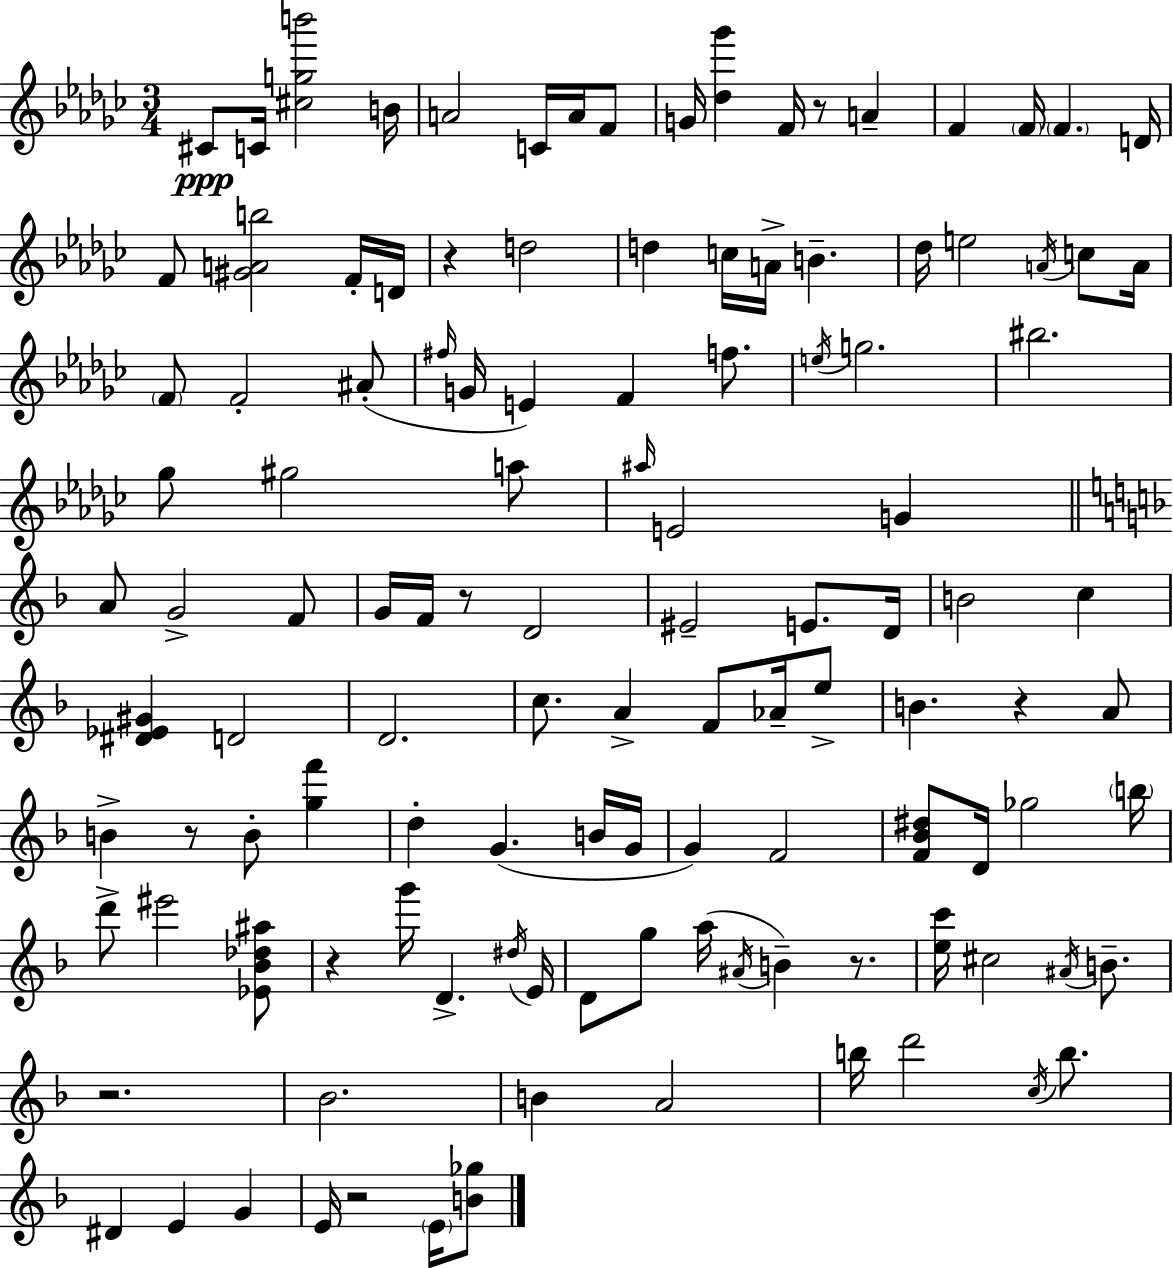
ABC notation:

X:1
T:
M:3/4
L:1/8
K:Ebm
!ppp!^C =C/2 [^c=g=b']4 =B/2 | =A4 =C/2 =A/2 F | =G/2 [d_g']2 F/2 z !tenuto!=A2 | F2 F/2 F3 =D/2 |
F [^G=A=b]4 .F/2 =D/2 | z2 =d4 | =d2 =c/2 !accent!=A/2 !tenuto!=B3 | d/2 =e4 {/=A/2} =c =A/2 |
F .F4 (.^A | {^f/2} =G/2 =E2) =F2 =f3/2 | {/=e/2} =g6 | ^b6 |
g ^g4 =a | {^a/2} =E4 =G2 ||
K:F
A !accent!G4 F | G/2 F/2 z D4 | !tenuto!^E4 =E3/2 D/2 | =B4 c2 |
[^D_E^G]2 =D4 | D6 | c3/2 !accent!A2 F !tenuto!_A/2 !accent!e | =B3 z2 A |
!accent!=B2 z .=B [gf']2 | .d2 (G3 =B/2 G/2 | G2) F4 | [FB^d] =D/2 _g4 =b/2 |
!accent!d' ^e'4 [_EB_d^a] | z2 g'/2 !accent!D3 {/^d/2} E/2 | D g (a/2 {/^A/2} !tenuto!=B2) z3/2 | [ec']/2 ^c4 {/^A/2} !tenuto!=B3/2 |
z6 | B6 | =B2 A4 | =b/2 d'4 {/c/2} =b3/2 |
^D2 E2 G2 | E/2 z4 E/2 [=B_g] |]